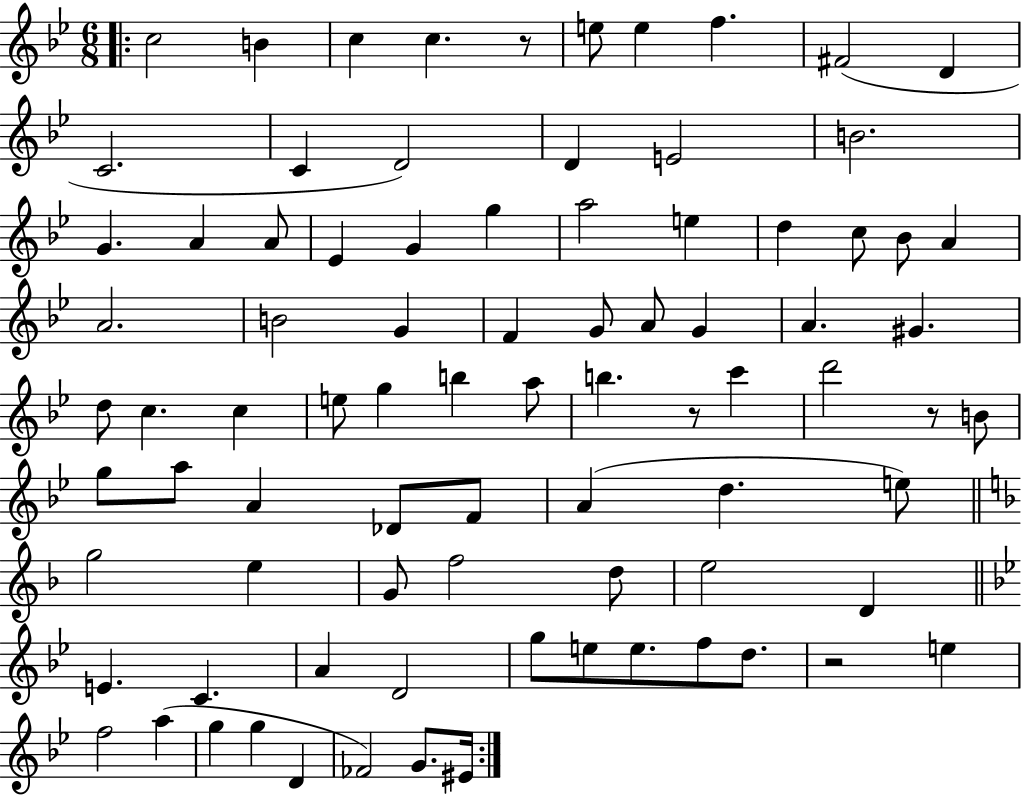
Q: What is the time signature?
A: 6/8